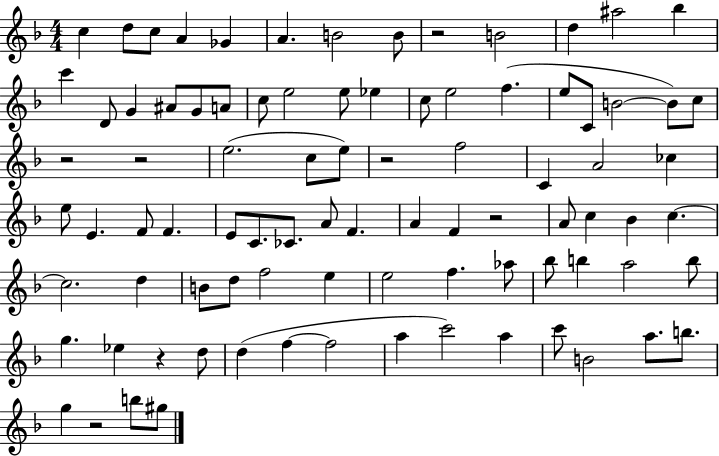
C5/q D5/e C5/e A4/q Gb4/q A4/q. B4/h B4/e R/h B4/h D5/q A#5/h Bb5/q C6/q D4/e G4/q A#4/e G4/e A4/e C5/e E5/h E5/e Eb5/q C5/e E5/h F5/q. E5/e C4/e B4/h B4/e C5/e R/h R/h E5/h. C5/e E5/e R/h F5/h C4/q A4/h Cb5/q E5/e E4/q. F4/e F4/q. E4/e C4/e. Cb4/e. A4/e F4/q. A4/q F4/q R/h A4/e C5/q Bb4/q C5/q. C5/h. D5/q B4/e D5/e F5/h E5/q E5/h F5/q. Ab5/e Bb5/e B5/q A5/h B5/e G5/q. Eb5/q R/q D5/e D5/q F5/q F5/h A5/q C6/h A5/q C6/e B4/h A5/e. B5/e. G5/q R/h B5/e G#5/e